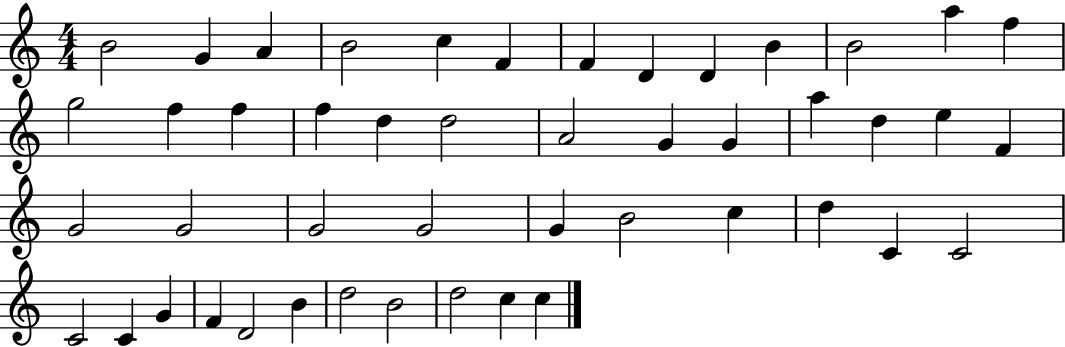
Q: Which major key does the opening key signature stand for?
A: C major